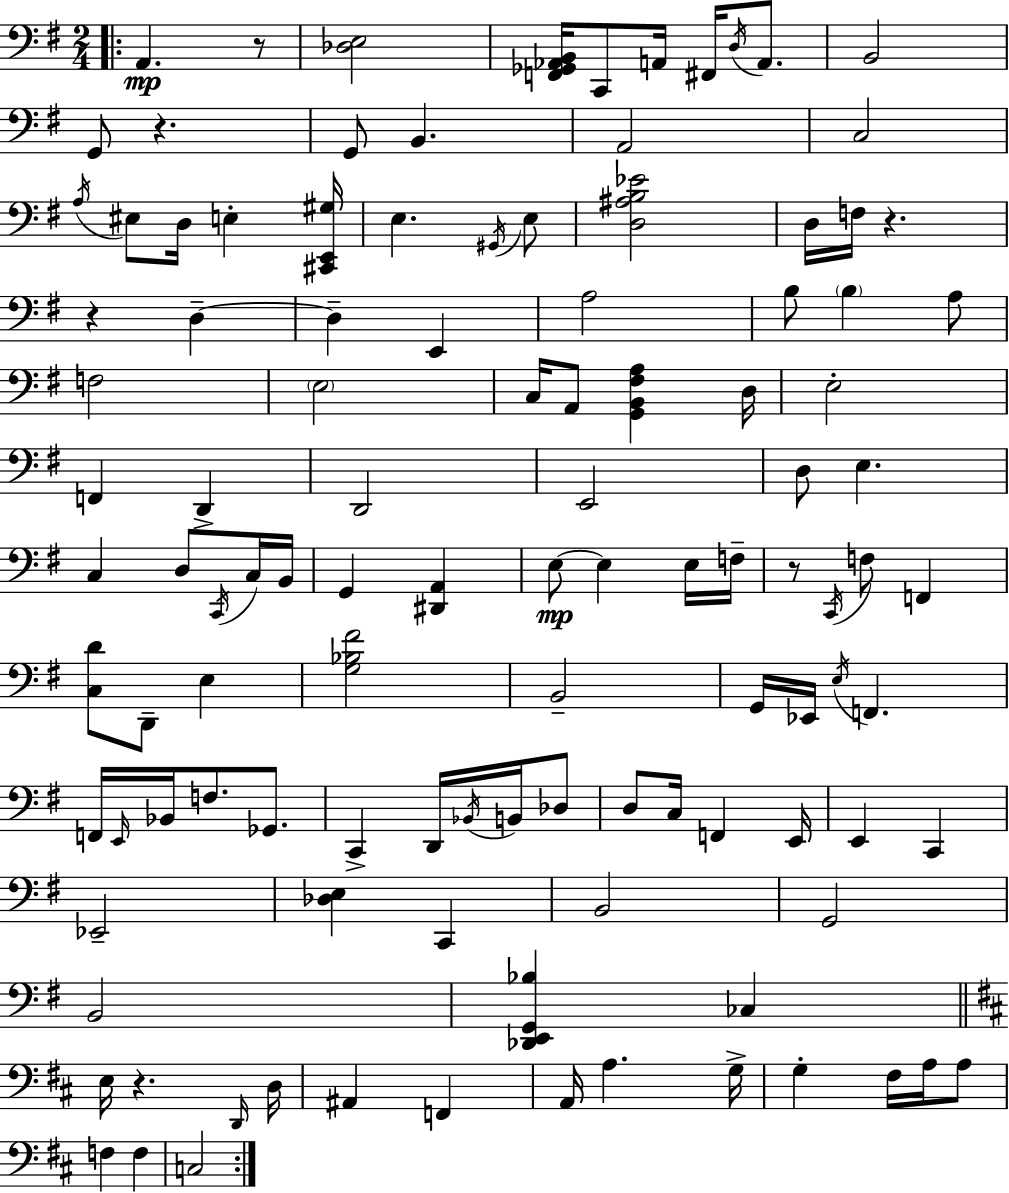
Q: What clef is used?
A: bass